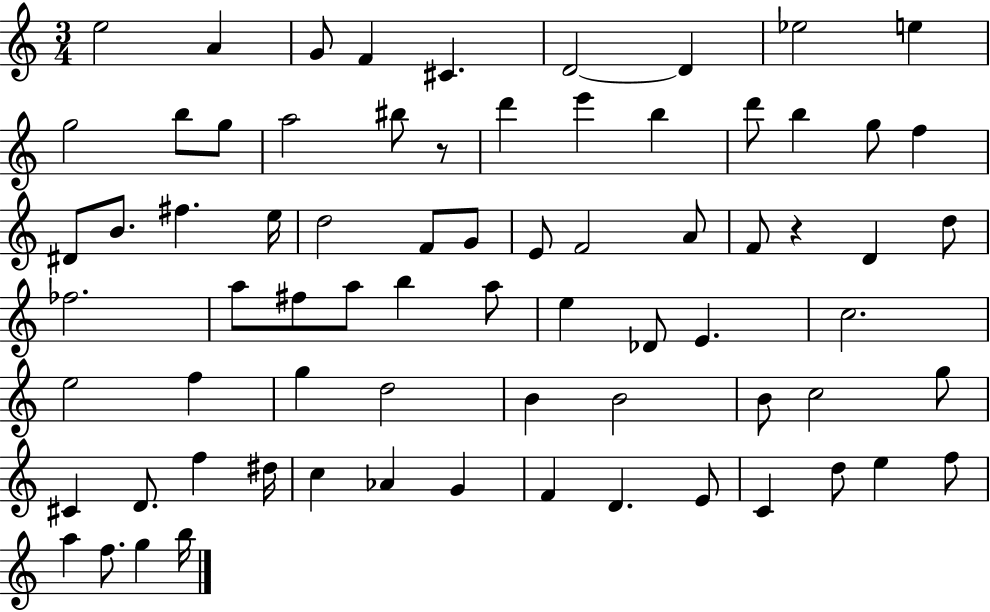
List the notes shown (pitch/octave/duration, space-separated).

E5/h A4/q G4/e F4/q C#4/q. D4/h D4/q Eb5/h E5/q G5/h B5/e G5/e A5/h B#5/e R/e D6/q E6/q B5/q D6/e B5/q G5/e F5/q D#4/e B4/e. F#5/q. E5/s D5/h F4/e G4/e E4/e F4/h A4/e F4/e R/q D4/q D5/e Fb5/h. A5/e F#5/e A5/e B5/q A5/e E5/q Db4/e E4/q. C5/h. E5/h F5/q G5/q D5/h B4/q B4/h B4/e C5/h G5/e C#4/q D4/e. F5/q D#5/s C5/q Ab4/q G4/q F4/q D4/q. E4/e C4/q D5/e E5/q F5/e A5/q F5/e. G5/q B5/s